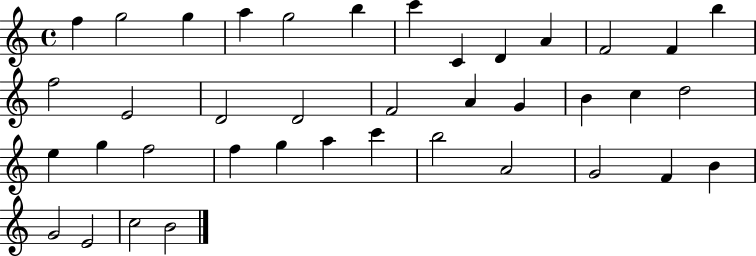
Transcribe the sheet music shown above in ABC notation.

X:1
T:
M:C
L:1/8
K:C
f2 g4 g2 | a2 g4 b2 | c'2 C2 D2 A2 | F4 F2 b2 |
f4 E4 | D4 D4 | F4 A2 G2 | B2 c2 d4 |
e2 g2 f4 | f2 g2 a2 c'2 | b4 A4 | G4 F2 B2 |
G4 E4 | c4 B4 |]